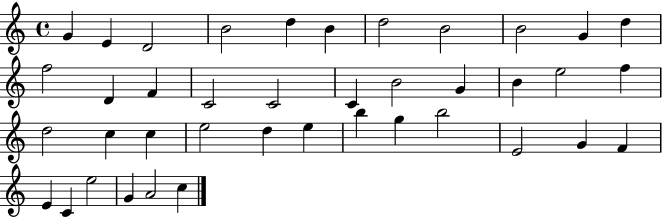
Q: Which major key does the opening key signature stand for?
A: C major